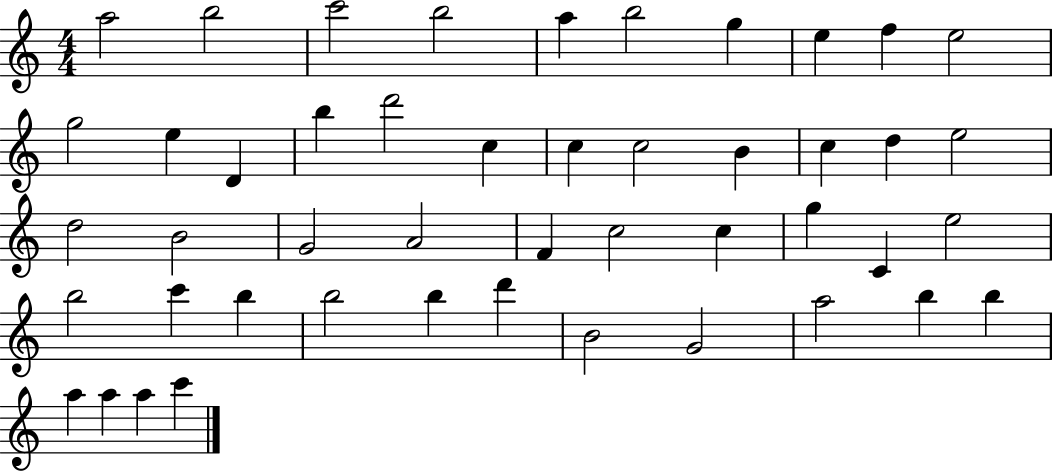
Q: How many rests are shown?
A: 0